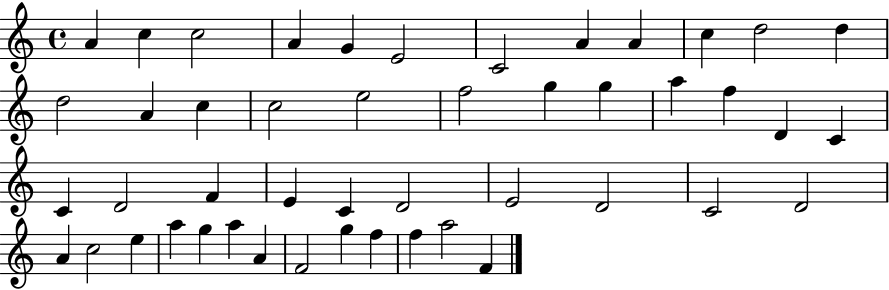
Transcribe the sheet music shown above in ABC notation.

X:1
T:
M:C
L:1/8
K:C
A2 c2 c4 | A2 G2 E4 | C4 A2 A2 | c2 d4 d2 |
d4 A2 c2 | c4 e4 | f4 g2 g2 | a2 f2 D2 C2 |
C2 D4 F2 | E2 C2 D4 | E4 D4 | C4 D4 |
A2 c4 e2 | a2 g2 a2 A2 | F4 g2 f2 | f2 a4 F2 |]